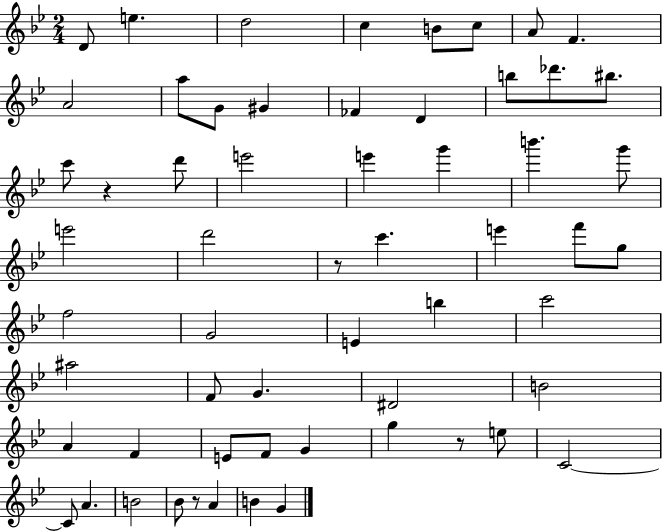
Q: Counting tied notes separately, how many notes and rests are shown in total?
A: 59